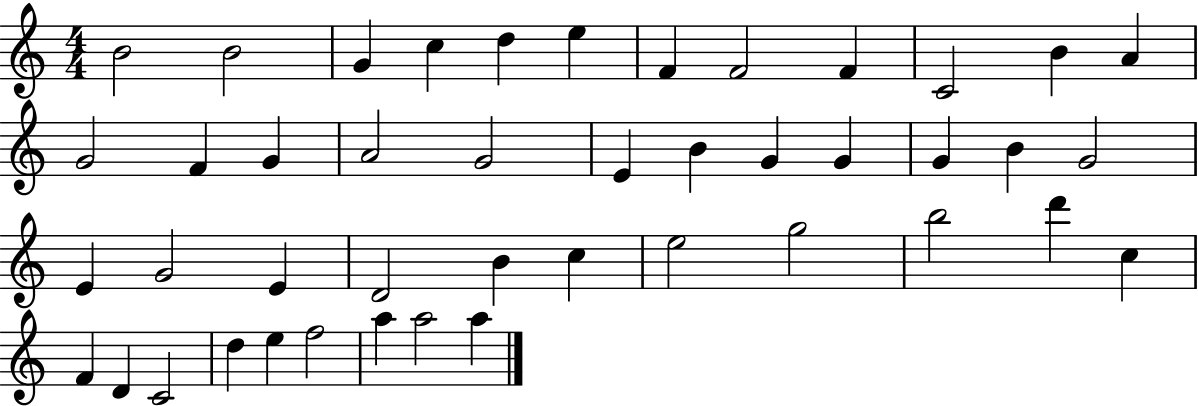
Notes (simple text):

B4/h B4/h G4/q C5/q D5/q E5/q F4/q F4/h F4/q C4/h B4/q A4/q G4/h F4/q G4/q A4/h G4/h E4/q B4/q G4/q G4/q G4/q B4/q G4/h E4/q G4/h E4/q D4/h B4/q C5/q E5/h G5/h B5/h D6/q C5/q F4/q D4/q C4/h D5/q E5/q F5/h A5/q A5/h A5/q